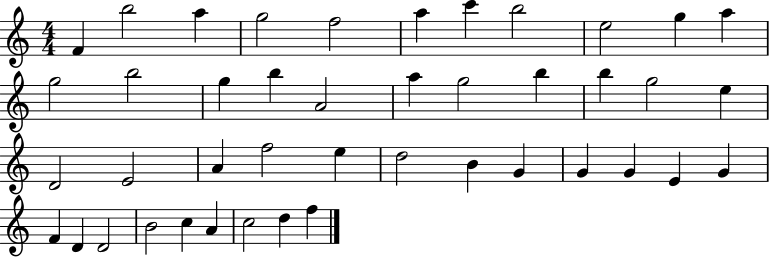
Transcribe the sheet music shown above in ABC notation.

X:1
T:
M:4/4
L:1/8
K:C
F2 b4 a2 | g4 f4 | a2 c'2 b4 | e4 g2 a2 |
g4 b4 | g2 b2 A4 | a2 g4 b2 | b2 g4 e2 |
D4 E4 | A2 f4 e2 | d4 B2 G2 | G2 G2 E2 G2 |
F2 D2 D4 | B4 c2 A2 | c4 d2 f2 |]